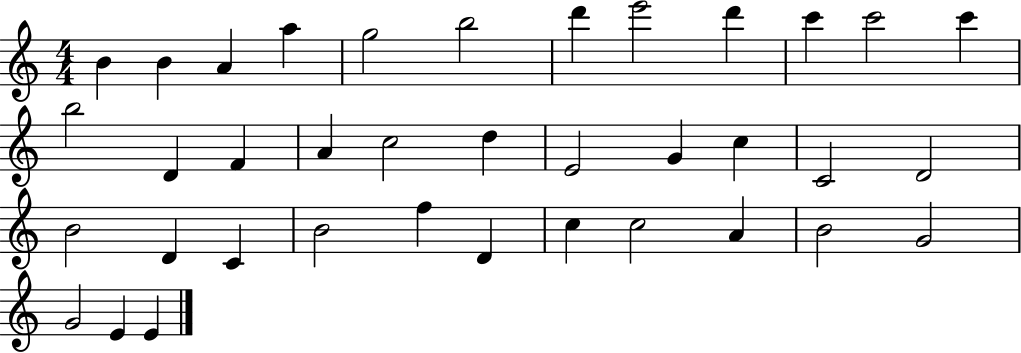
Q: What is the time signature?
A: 4/4